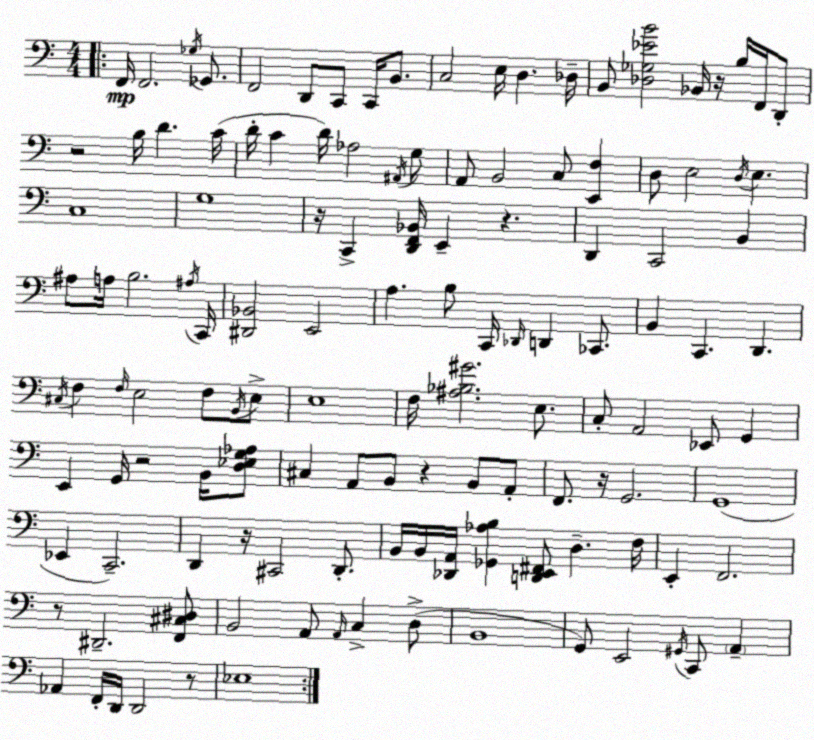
X:1
T:
M:4/4
L:1/8
K:C clef=bass
|: !mp!F,,/2 F,,6 {/_G,/2} _G,,3/2 | F,,4 D,, C,, C,,/2 B,,3/2 | C,4 E,/2 D,3 !tenuto!_D,/2 | B,, [_D,_G,_EB]4 _B,,/2 z/2 =B,/2 F,,/2 .=D,, |
z4 B,/2 D3 (C/2 | .D/2 C2 D/2) _A,4 {/^A,,/2} G, | A,, B,,4 C, [E,,F,]2 | D, E,4 {/D,/2} E,3 |
C,8 | G,8 | z/2 !accent!C,,2 [D,,F,,_B,,]/2 !tenuto!E,,2 z3 | D,,2 C,,4 B,,2 |
^A, =A,/2 B,6 {/^A,/2} C,,/2 | [^D,,_B,,]4 E,,4 | A,3 B, C,,/2 {_D,,/2} =D,,2 _C,,3/2 | B,,2 C,,3 D,,3 |
{/^C,/2} F,2 {F,/2} E,4 F, {/B,,/2} !accent!E, | E,8 | F,/2 [^A,_B,^G]6 E,3/2 | .C, A,,4 _E,, G,,2 |
E,,2 G,,/2 z4 B,,/2 [D,_E,G,_A,] | ^C,2 A,, B,, z2 B,, .A,, | F,,3/2 z/2 G,,6 | (G,,8 |
_E,,2 !tenuto!C,,6) | D,,2 z/2 ^C,,4 .D,,3/2 | B,,/2 B,,/2 [_D,,A,,]/2 [_G,,_A,B,]2 [=D,,E,,^F,,] !tenuto!=D,3 =F,/2 | .E,,2 F,,6 |
z !tenuto!^D,,6 [F,,^C,^D,] | B,,4 A,, {A,,/2} !accent!C,2 (!accent!D, | B,,8 | G,,) E,,4 {/^G,,/2} C,, !tenuto!A,,2 |
_A,,2 .F,,/2 D,,/2 D,,4 z | _E,8 :|